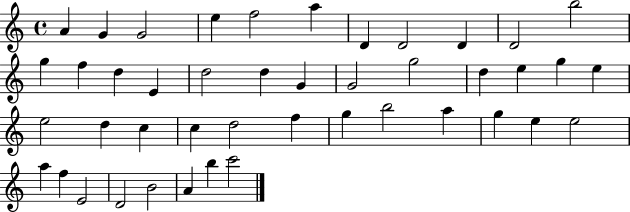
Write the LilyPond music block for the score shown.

{
  \clef treble
  \time 4/4
  \defaultTimeSignature
  \key c \major
  a'4 g'4 g'2 | e''4 f''2 a''4 | d'4 d'2 d'4 | d'2 b''2 | \break g''4 f''4 d''4 e'4 | d''2 d''4 g'4 | g'2 g''2 | d''4 e''4 g''4 e''4 | \break e''2 d''4 c''4 | c''4 d''2 f''4 | g''4 b''2 a''4 | g''4 e''4 e''2 | \break a''4 f''4 e'2 | d'2 b'2 | a'4 b''4 c'''2 | \bar "|."
}